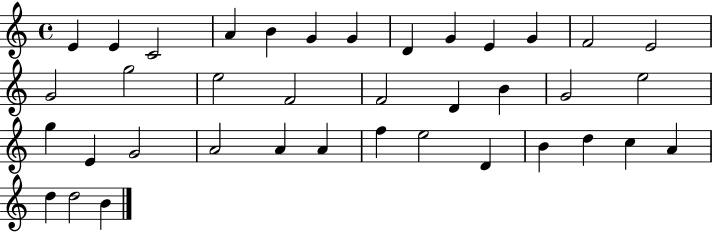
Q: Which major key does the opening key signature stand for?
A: C major